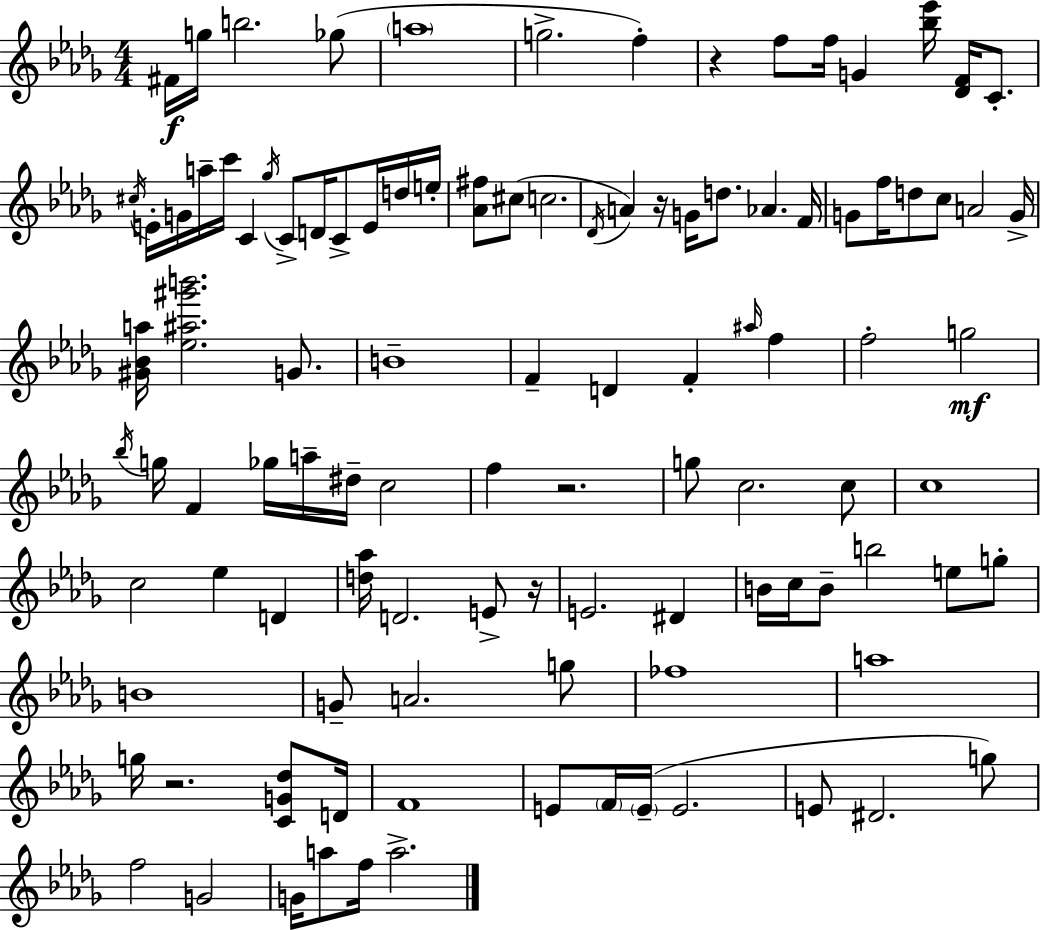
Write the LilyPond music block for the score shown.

{
  \clef treble
  \numericTimeSignature
  \time 4/4
  \key bes \minor
  fis'16\f g''16 b''2. ges''8( | \parenthesize a''1 | g''2.-> f''4-.) | r4 f''8 f''16 g'4 <bes'' ees'''>16 <des' f'>16 c'8.-. | \break \acciaccatura { cis''16 } e'16-. g'16 a''16-- c'''16 c'4 \acciaccatura { ges''16 } c'8-> d'16 c'8-> e'16 d''16 e''16-. | <aes' fis''>8 cis''8( c''2. | \acciaccatura { des'16 }) a'4 r16 g'16 d''8. aes'4. f'16 | g'8 f''16 d''8 c''8 a'2 g'16-> | \break <gis' bes' a''>16 <ees'' ais'' gis''' b'''>2. g'8. | b'1-- | f'4-- d'4 f'4-. \grace { ais''16 } f''4 | f''2-. g''2\mf | \break \acciaccatura { bes''16 } g''16 f'4 ges''16 a''16-- dis''16-- c''2 | f''4 r2. | g''8 c''2. c''8 | c''1 | \break c''2 ees''4 d'4 | <d'' aes''>16 d'2. e'8-> r16 | e'2. dis'4 | b'16 c''16 b'8-- b''2 e''8 g''8-. | \break b'1 | g'8-- a'2. g''8 | fes''1 | a''1 | \break g''16 r2. <c' g' des''>8 d'16 | f'1 | e'8 \parenthesize f'16 \parenthesize e'16--( e'2. | e'8 dis'2. g''8) | \break f''2 g'2 | g'16 a''8 f''16 a''2.-> | \bar "|."
}